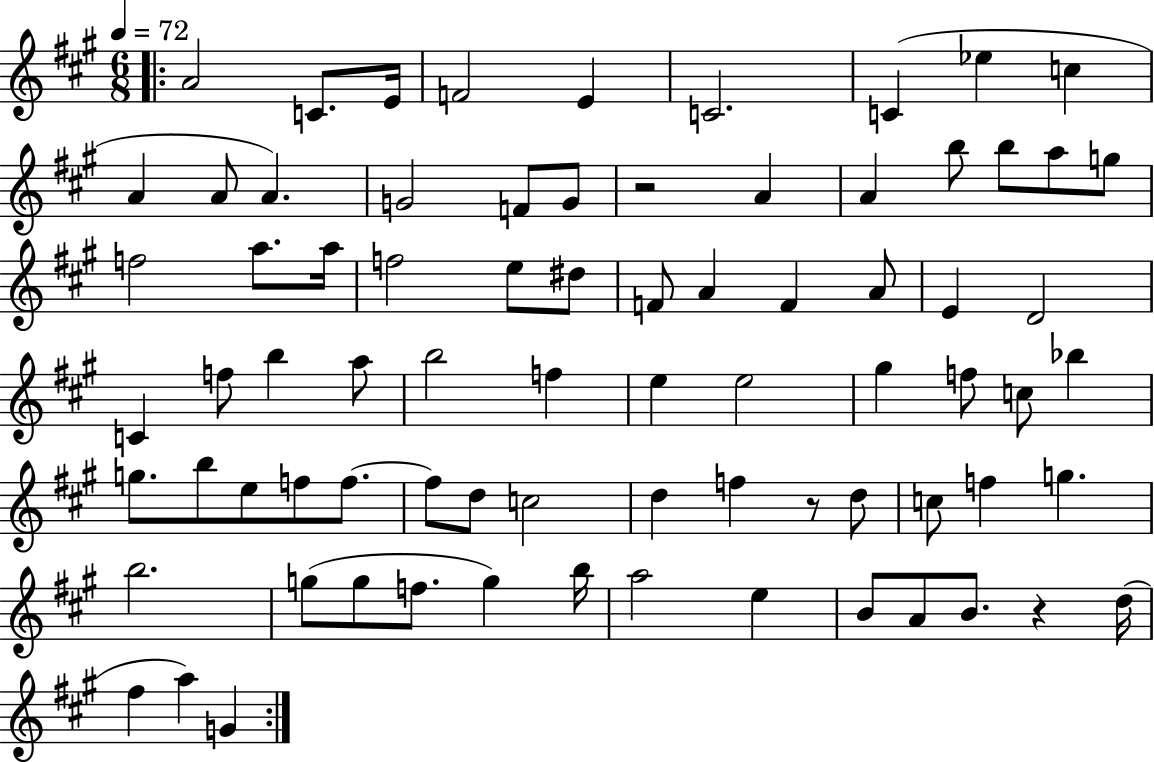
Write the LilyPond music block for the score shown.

{
  \clef treble
  \numericTimeSignature
  \time 6/8
  \key a \major
  \tempo 4 = 72
  \repeat volta 2 { \bar ".|:" a'2 c'8. e'16 | f'2 e'4 | c'2. | c'4( ees''4 c''4 | \break a'4 a'8 a'4.) | g'2 f'8 g'8 | r2 a'4 | a'4 b''8 b''8 a''8 g''8 | \break f''2 a''8. a''16 | f''2 e''8 dis''8 | f'8 a'4 f'4 a'8 | e'4 d'2 | \break c'4 f''8 b''4 a''8 | b''2 f''4 | e''4 e''2 | gis''4 f''8 c''8 bes''4 | \break g''8. b''8 e''8 f''8 f''8.~ | f''8 d''8 c''2 | d''4 f''4 r8 d''8 | c''8 f''4 g''4. | \break b''2. | g''8( g''8 f''8. g''4) b''16 | a''2 e''4 | b'8 a'8 b'8. r4 d''16( | \break fis''4 a''4) g'4 | }
}